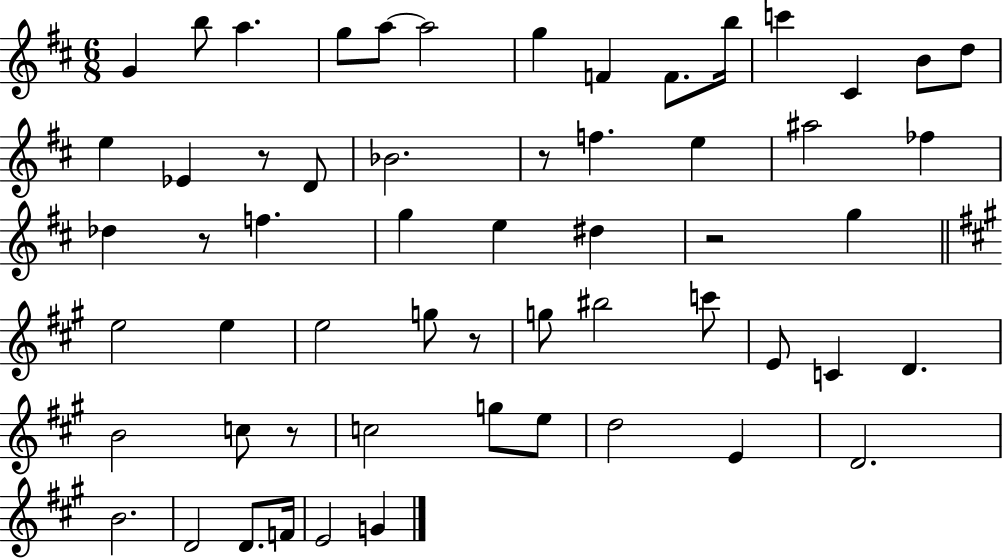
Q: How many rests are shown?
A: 6